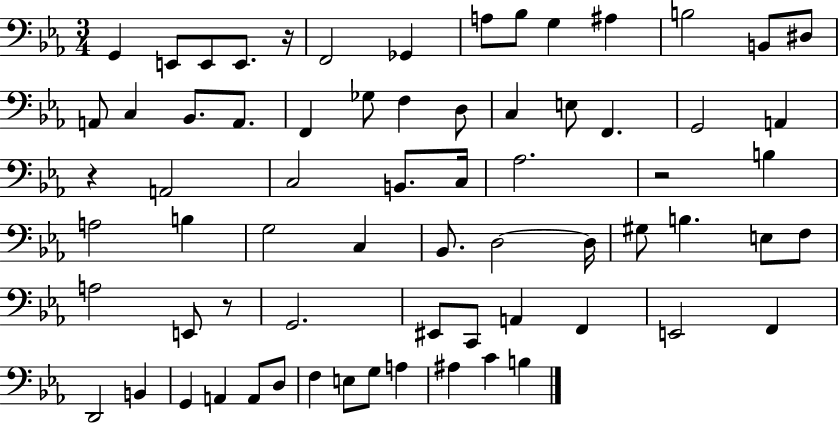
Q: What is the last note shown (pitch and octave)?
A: B3